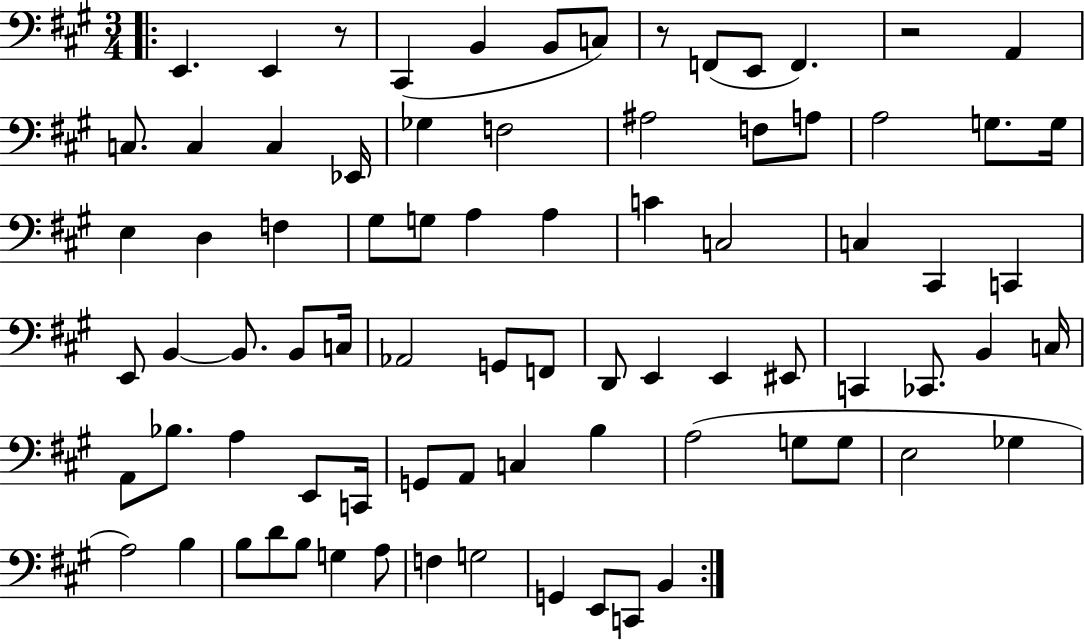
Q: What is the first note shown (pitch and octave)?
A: E2